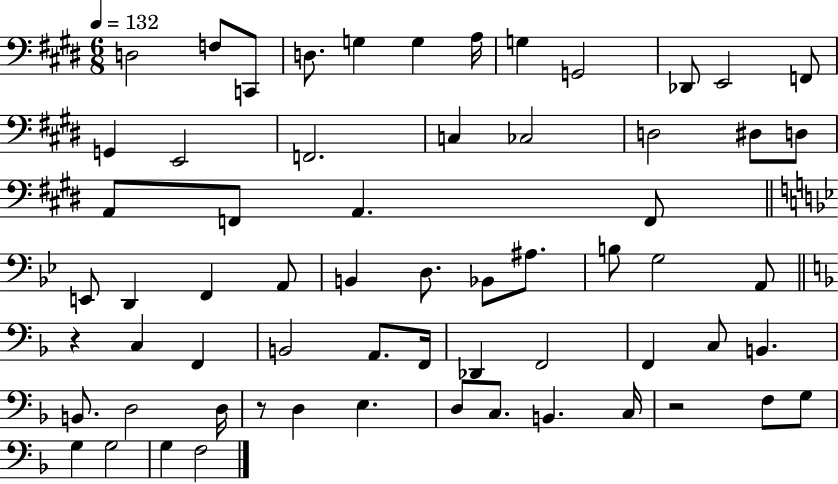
X:1
T:
M:6/8
L:1/8
Q:1/4=132
K:E clef=bass
=D,4 =F, =C,, | =D,3/2 =G,2 =G,2 A,/2 | =G,2 =G,,4 | _D,, E,,4 =F,, |
=G,,2 E,,4 | =F,,6 | =C,2 _C,4 | =D,4 ^D, =D, |
A,, =F,, A,,3 =F,, ||
K:Bb clef=bass
=E,, D,,2 F,,2 A,, | =B,,2 D,3/2 _B,, ^A,3/2 | =B, G,4 A,, ||
K:Dm clef=bass
z2 C,2 F,,2 | =B,,4 A,,3/2 F,,/2 | _D,,2 F,,4 | F,,2 C, =B,,3 |
=B,,3/2 D,4 D,/2 | z D,2 E,3 | D, C,3/2 =B,,3 C,/2 | z4 F, G, |
G,2 G,4 | G,2 F,4 |]